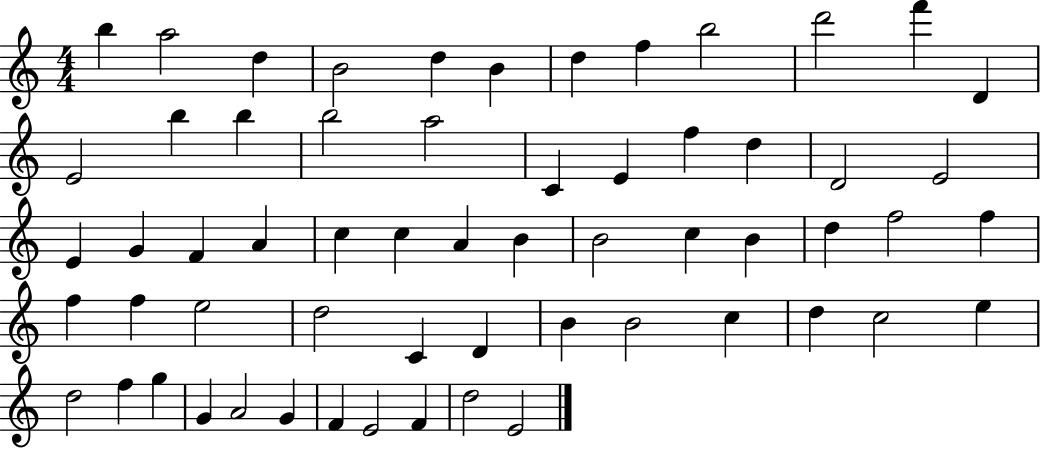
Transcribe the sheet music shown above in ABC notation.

X:1
T:
M:4/4
L:1/8
K:C
b2 a4 d2 | B4 d2 B2 | d2 f2 b4 | d'4 f'2 D2 |
E4 b2 b2 | b4 a4 | C2 E2 f2 d2 | D4 E4 |
E2 G2 F2 A2 | c2 c2 A2 B2 | B4 c2 B2 | d2 f4 f2 |
f2 f2 e4 | d4 C2 D2 | B2 B4 c2 | d2 c4 e2 |
d4 f2 g2 | G2 A4 G2 | F2 E4 F2 | d4 E4 |]